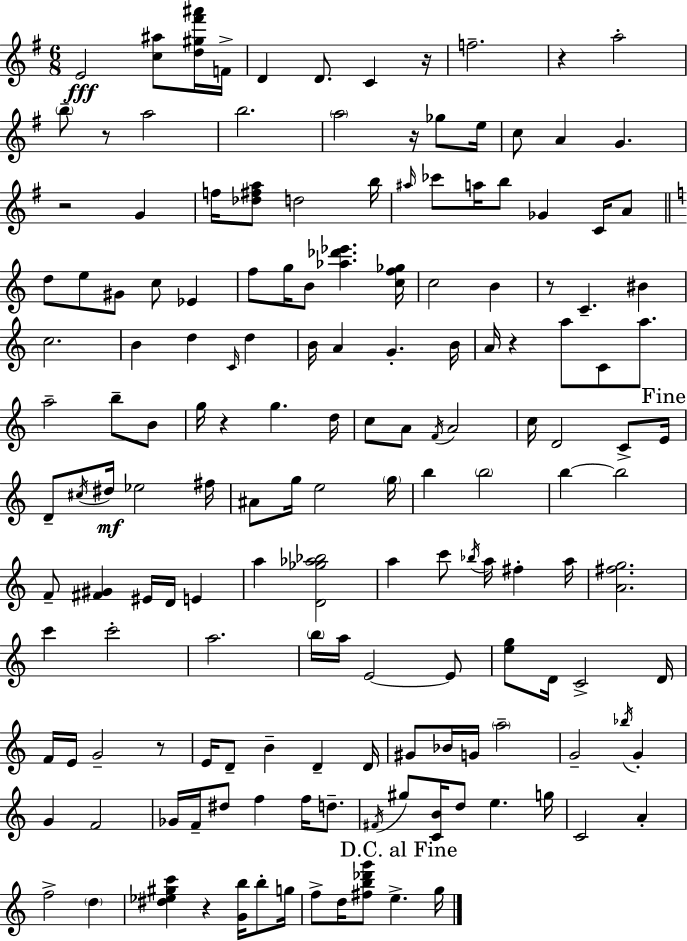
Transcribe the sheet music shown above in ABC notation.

X:1
T:
M:6/8
L:1/8
K:Em
!fff!E4 [c^a] [d^gf'^a']/2 !accent!=F/2 | D2 D3/2 C2 z/2 | !tenuto!=f6 | z2 .a4 |
!tenuto!b z a4 | b6 | a4 z/2 _g e/2 | c A2 G3 |
z4 G2 | =f/2 [_d^fa] =d4 b/2 | {^a/2} _c' =a/2 b _G2 =C/2 =A ||
K:C
d e ^G c _E2 | f g/2 B [_a_d'_e']3 [cf_g]/2 | c4 B2 | z !tenuto!C3 ^B2 |
c6 | B2 d2 {C/2} d2 | B/2 A2 .G3 B/2 | A/2 z2 a C a3/2 |
!tenuto!a4 !tenuto!b B | g/2 z2 g3 d/2 | c A {/F/2} A4 | c/2 D4 !accent!C E/2 "^Fine"|
!tenuto!D {/^c/2} !mf!^d/2 _e4 ^f/2 | ^A g/2 e4 g/2 | b2 b4 | b2- b4 |
!tenuto!F [^F^G]2 ^E/2 D/2 =E2 | a2 [D_g_a_b]4 | a2 c' {/_b/2} a/2 .^f2 a/2 | [A^fg]6 |
c'2 .c'4 | a6 | b/2 a/2 E4- E | [eg] D/2 !accent!C4 D/2 |
F/2 E/2 !tenuto!G4 z | E/2 !tenuto!D !tenuto!B2 !tenuto!D2 D/2 | ^G _B/2 =G/2 !tenuto!a4 | !tenuto!G4 {/_b/2} .G2 |
G2 F4 | _G/2 !tenuto!F/2 ^d f2 f/2 !tenuto!=d3/2 | {/^F/2} ^g [CB]/2 d e3 =g/2 | C4 .A2 |
!accent!f4 d2 | [^d_e^gc']2 z2 [=Gb]/2 .b =g/2 | !accent!f d/2 [^fb_d'g'] !accent!e3 g/2 "^D.C. al Fine"|]